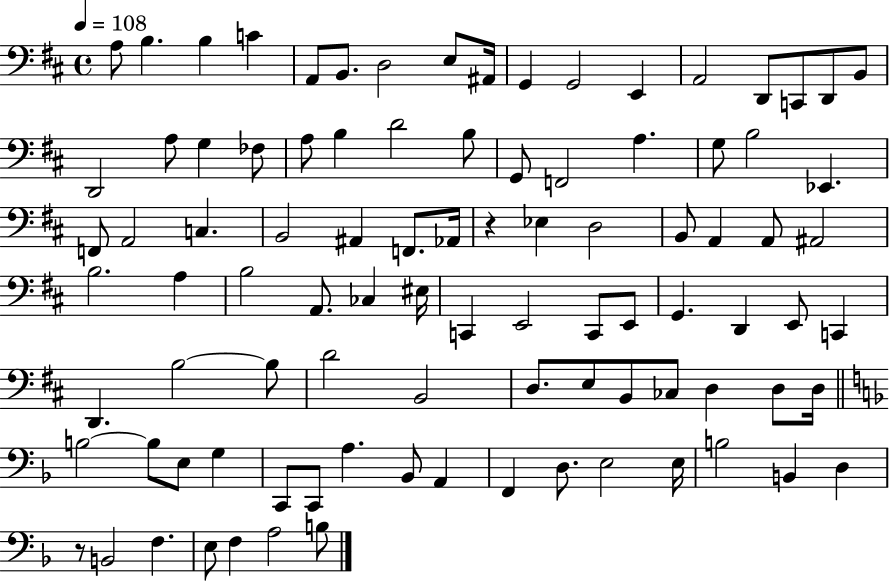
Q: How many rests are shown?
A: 2